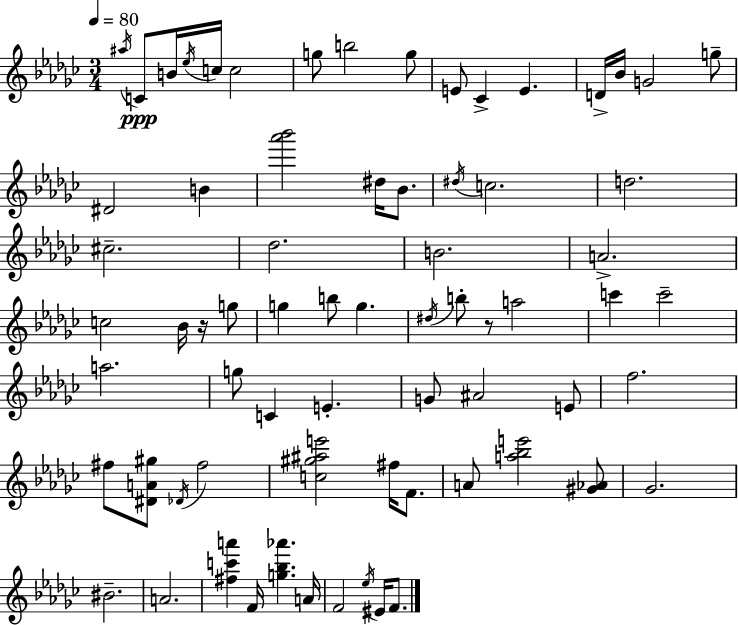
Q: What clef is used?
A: treble